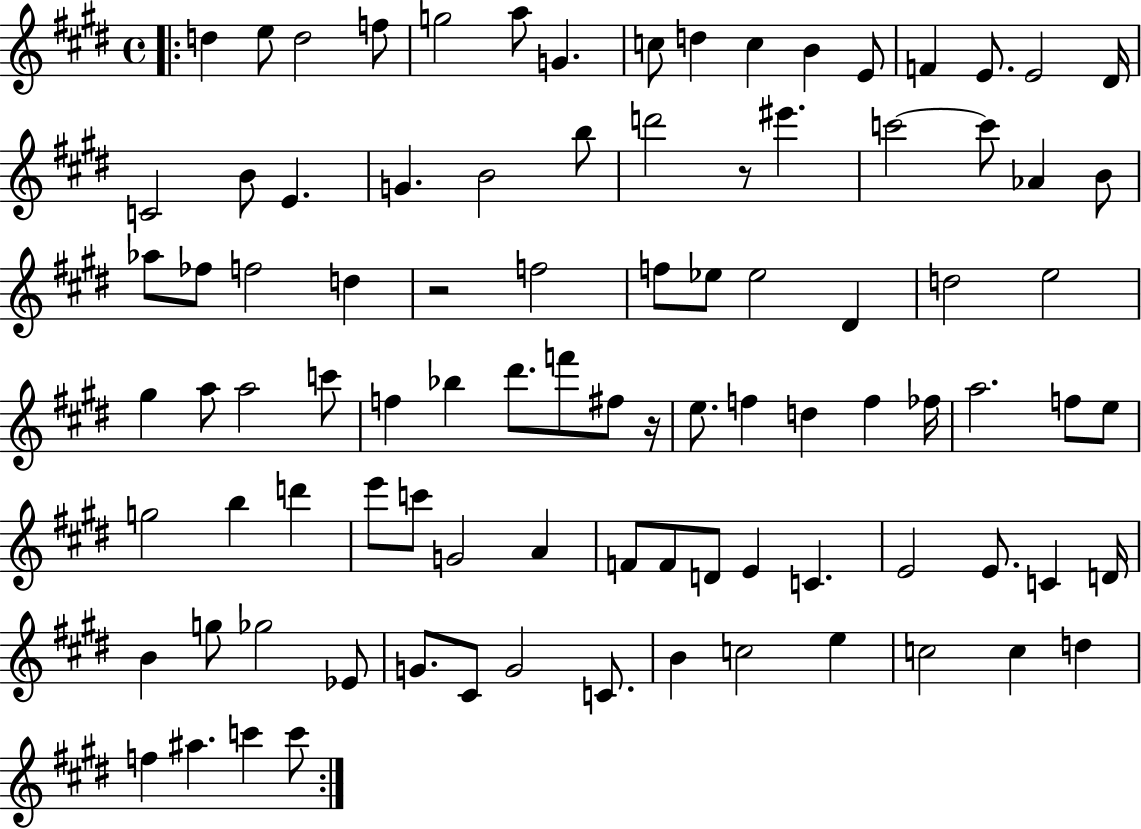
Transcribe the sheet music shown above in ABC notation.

X:1
T:
M:C
L:1/8
K:E
|: =d2 e =d4 =f | =g4 a =G3 | =c =d2 =c2 B2 E | =F2 E3/2 E4 D/2 |
=C4 B E3 | =G3 B4 b | =d'4 z ^e'3 | =c'4- =c' _A2 B |
_a _f =f4 =d2 | z4 =f4 | =f _e _e4 D2 | =d4 e4 |
g2 a a4 =c' | =f2 _b2 d'3/2 =f' ^f z/2 | e3/2 =f2 =d2 =f2 _f/2 | a6 =f e |
=g4 b2 =d'2 | e' =c' =G4 A2 | =F =F =D E2 =C3 | E4 E3/2 =C2 =D/2 |
B2 =g _g4 _E | =G3/2 C =G4 =C3/2 | B2 =c4 e2 | =c4 =c2 =d2 |
=f2 ^a3 =c'2 =c' :|